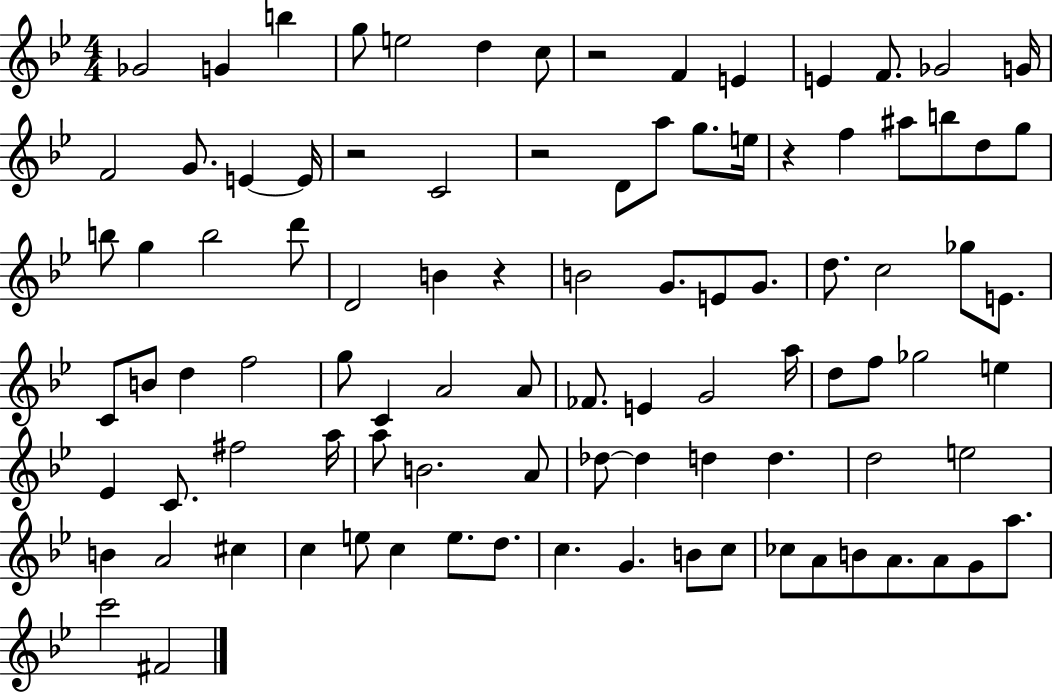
{
  \clef treble
  \numericTimeSignature
  \time 4/4
  \key bes \major
  ges'2 g'4 b''4 | g''8 e''2 d''4 c''8 | r2 f'4 e'4 | e'4 f'8. ges'2 g'16 | \break f'2 g'8. e'4~ e'16 | r2 c'2 | r2 d'8 a''8 g''8. e''16 | r4 f''4 ais''8 b''8 d''8 g''8 | \break b''8 g''4 b''2 d'''8 | d'2 b'4 r4 | b'2 g'8. e'8 g'8. | d''8. c''2 ges''8 e'8. | \break c'8 b'8 d''4 f''2 | g''8 c'4 a'2 a'8 | fes'8. e'4 g'2 a''16 | d''8 f''8 ges''2 e''4 | \break ees'4 c'8. fis''2 a''16 | a''8 b'2. a'8 | des''8~ des''4 d''4 d''4. | d''2 e''2 | \break b'4 a'2 cis''4 | c''4 e''8 c''4 e''8. d''8. | c''4. g'4. b'8 c''8 | ces''8 a'8 b'8 a'8. a'8 g'8 a''8. | \break c'''2 fis'2 | \bar "|."
}